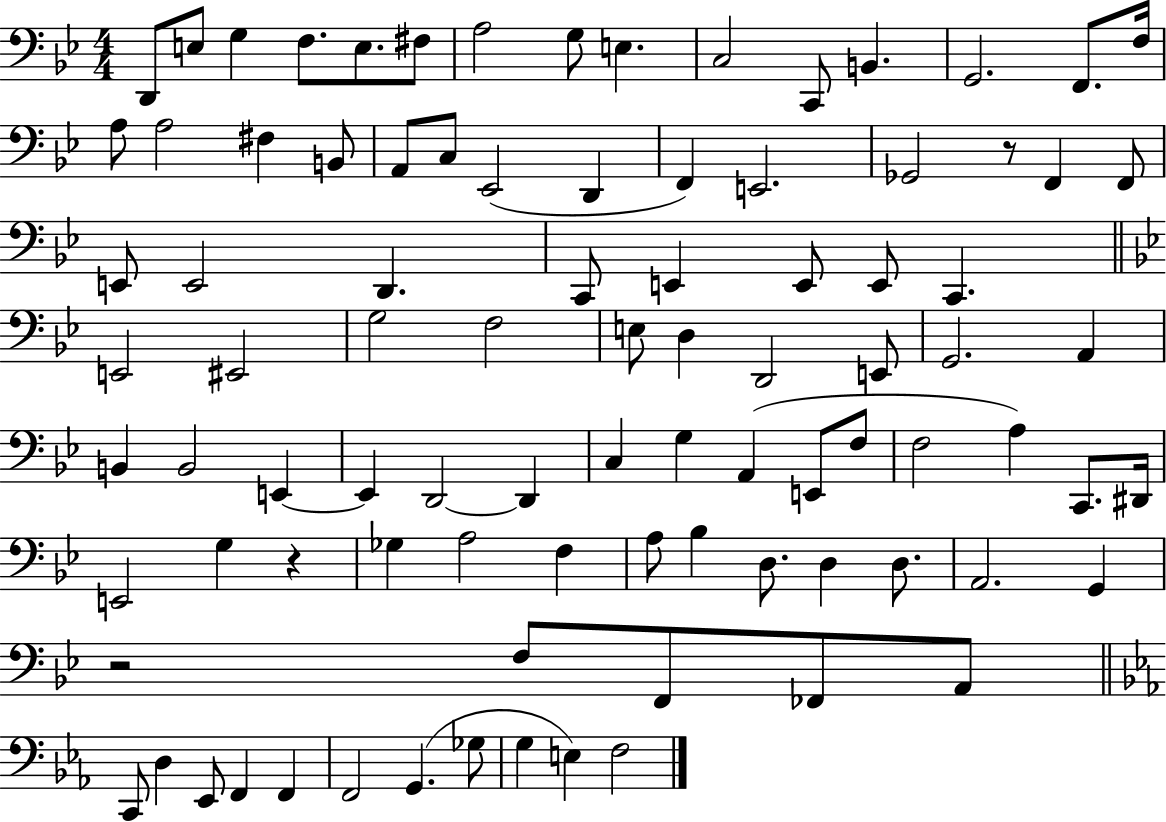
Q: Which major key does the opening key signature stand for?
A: Bb major